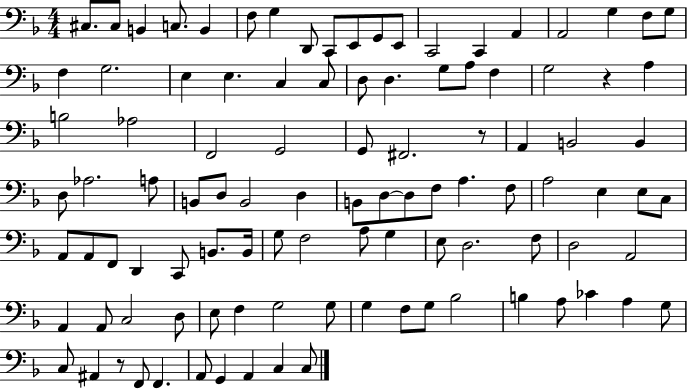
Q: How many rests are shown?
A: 3